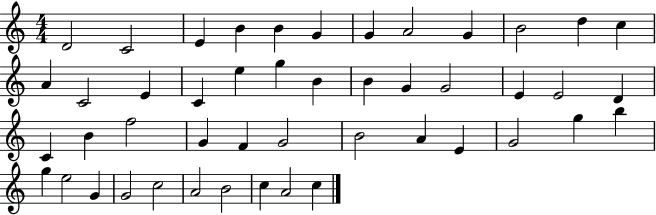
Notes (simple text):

D4/h C4/h E4/q B4/q B4/q G4/q G4/q A4/h G4/q B4/h D5/q C5/q A4/q C4/h E4/q C4/q E5/q G5/q B4/q B4/q G4/q G4/h E4/q E4/h D4/q C4/q B4/q F5/h G4/q F4/q G4/h B4/h A4/q E4/q G4/h G5/q B5/q G5/q E5/h G4/q G4/h C5/h A4/h B4/h C5/q A4/h C5/q